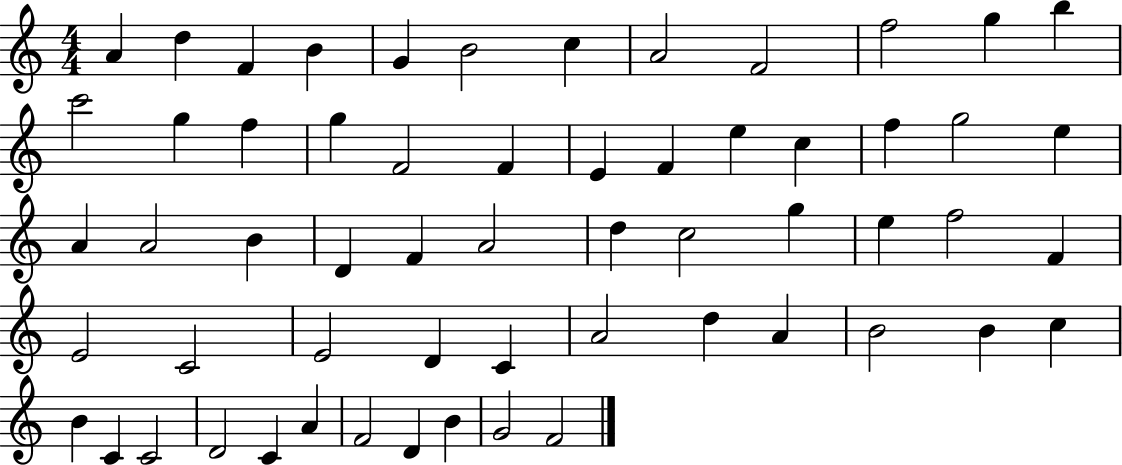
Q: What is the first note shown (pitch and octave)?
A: A4